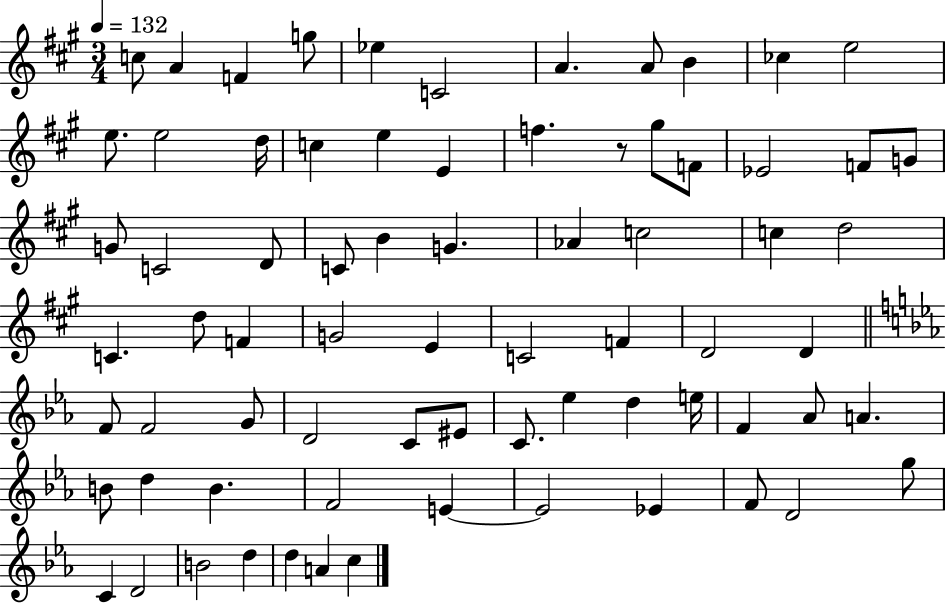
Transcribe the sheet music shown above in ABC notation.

X:1
T:
M:3/4
L:1/8
Q:1/4=132
K:A
=c A2 =F2 =g | _e2 =C4 | A3 A B2 | _c2 e4 |
e3/2 e4 d/2 | =c2 e2 E2 | =f3 z g =F | _E4 =F =G |
=G =C4 D | =C B2 =G3 | _A2 =c4 | =c2 d4 |
=C3 d =F2 | =G4 E2 | =C4 =F2 | D4 D2 ||
K:Eb
F F4 G | D4 C ^E | C3/2 e2 d2 =e/2 | F2 A =A3 |
=B d2 =B3 | F4 =E2- | =E4 _E2 | F D4 g |
C2 D4 | =B4 d2 | d2 =A2 c2 |]